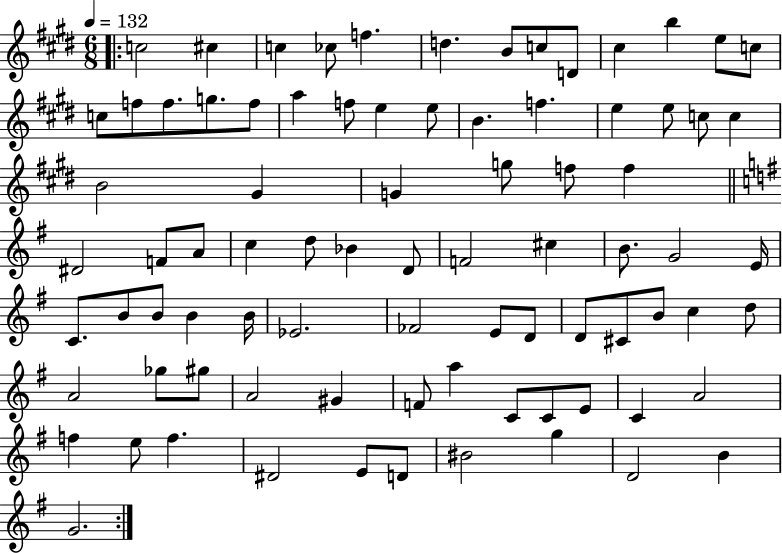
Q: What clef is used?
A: treble